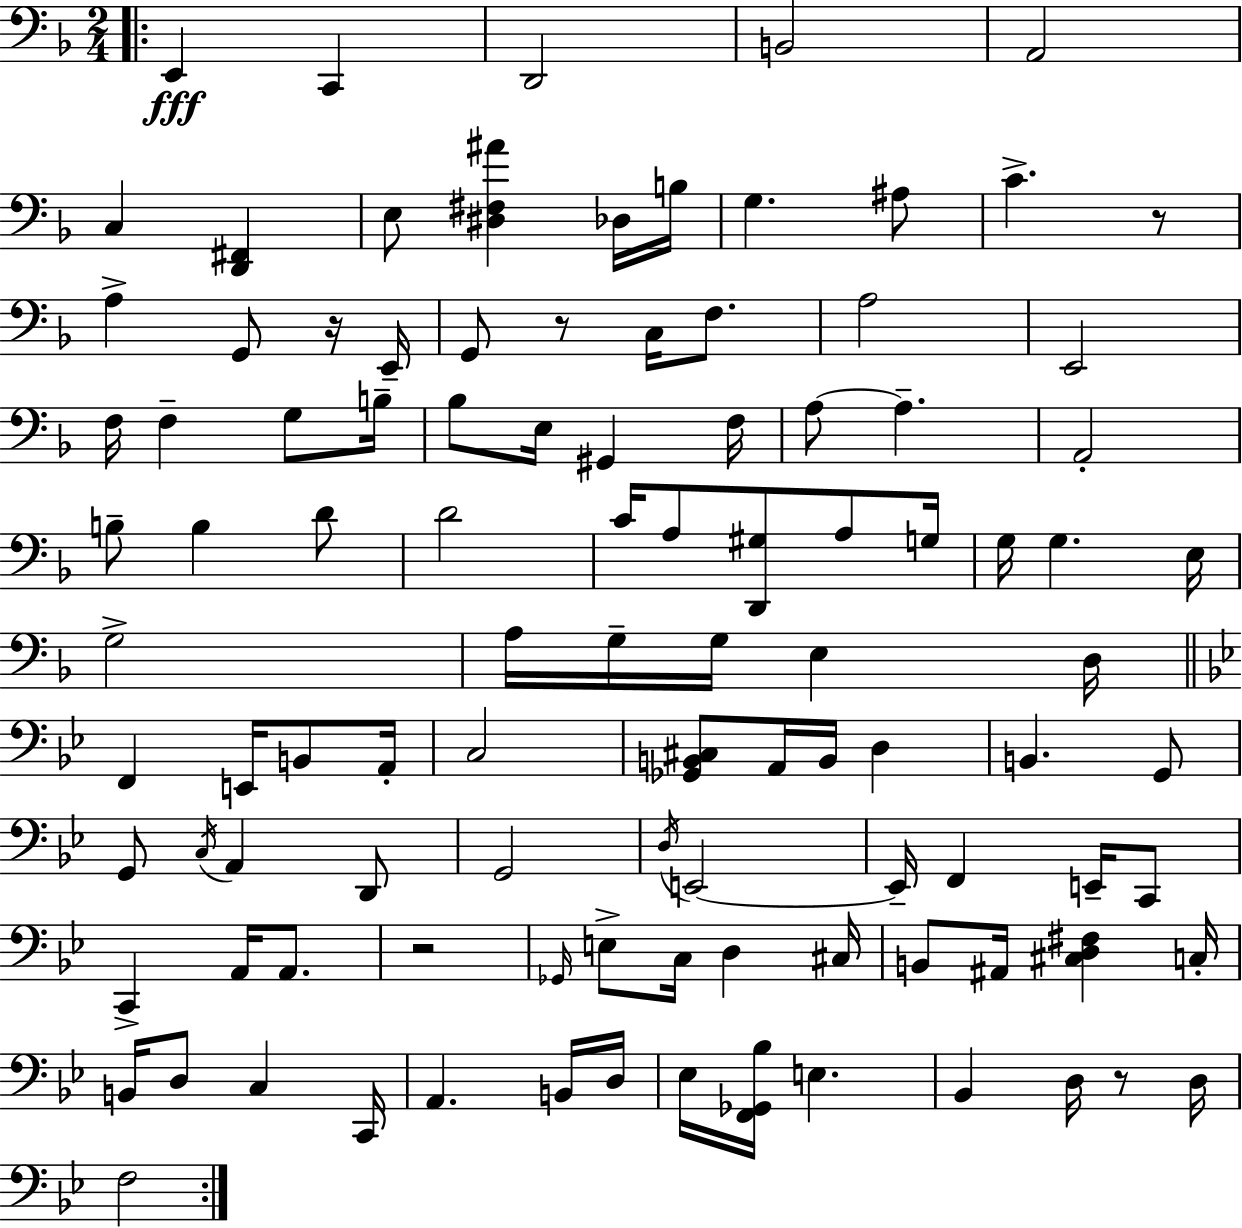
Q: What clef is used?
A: bass